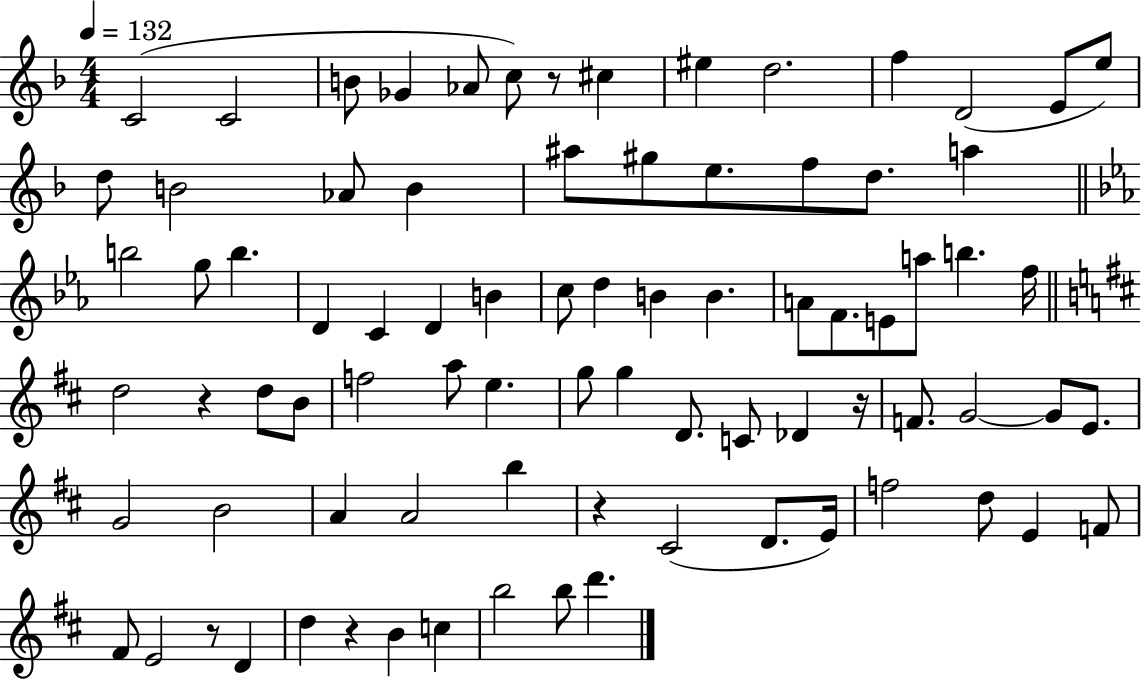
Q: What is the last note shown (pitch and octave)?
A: D6